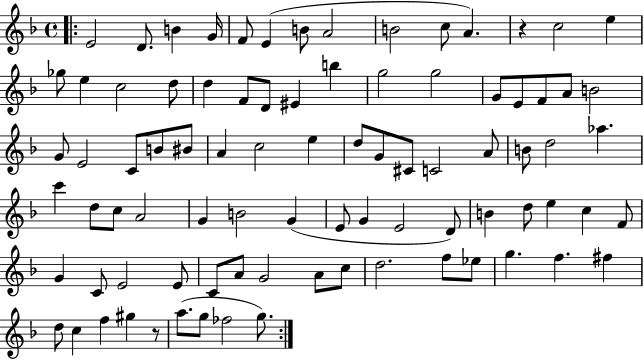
E4/h D4/e. B4/q G4/s F4/e E4/q B4/e A4/h B4/h C5/e A4/q. R/q C5/h E5/q Gb5/e E5/q C5/h D5/e D5/q F4/e D4/e E#4/q B5/q G5/h G5/h G4/e E4/e F4/e A4/e B4/h G4/e E4/h C4/e B4/e B#4/e A4/q C5/h E5/q D5/e G4/e C#4/e C4/h A4/e B4/e D5/h Ab5/q. C6/q D5/e C5/e A4/h G4/q B4/h G4/q E4/e G4/q E4/h D4/e B4/q D5/e E5/q C5/q F4/e G4/q C4/e E4/h E4/e C4/e A4/e G4/h A4/e C5/e D5/h. F5/e Eb5/e G5/q. F5/q. F#5/q D5/e C5/q F5/q G#5/q R/e A5/e. G5/e Fb5/h G5/e.